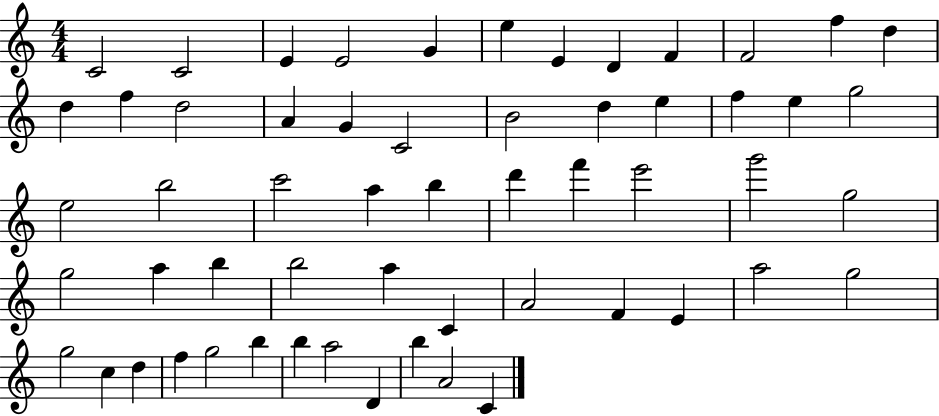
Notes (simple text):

C4/h C4/h E4/q E4/h G4/q E5/q E4/q D4/q F4/q F4/h F5/q D5/q D5/q F5/q D5/h A4/q G4/q C4/h B4/h D5/q E5/q F5/q E5/q G5/h E5/h B5/h C6/h A5/q B5/q D6/q F6/q E6/h G6/h G5/h G5/h A5/q B5/q B5/h A5/q C4/q A4/h F4/q E4/q A5/h G5/h G5/h C5/q D5/q F5/q G5/h B5/q B5/q A5/h D4/q B5/q A4/h C4/q